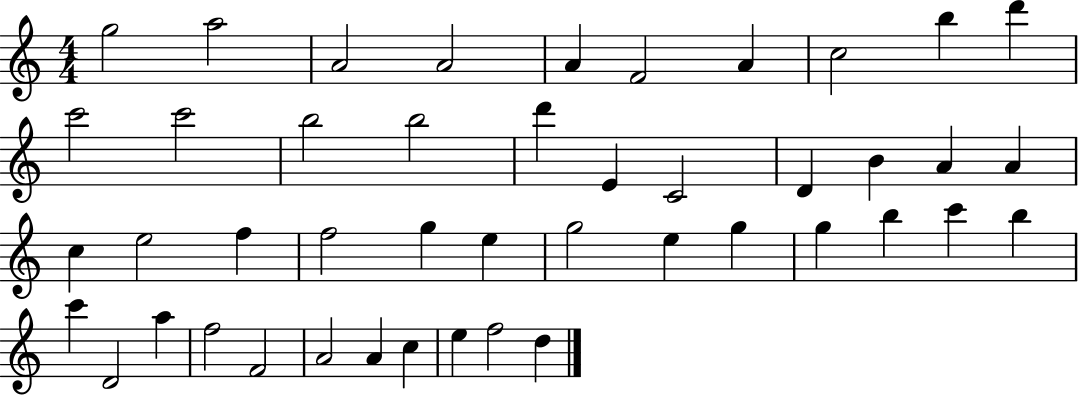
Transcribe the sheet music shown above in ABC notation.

X:1
T:
M:4/4
L:1/8
K:C
g4 a4 | A4 A4 | A2 F4 A2 | c4 b2 d'2 |
c'4 c'4 | b4 b4 | d'2 E2 C4 | D2 B2 A2 A2 |
c2 e4 f2 | f4 g2 e2 | g4 e2 g2 | g2 b2 c'2 b2 |
c'2 D4 a2 | f4 F4 | A4 A2 c2 | e2 f4 d2 |]